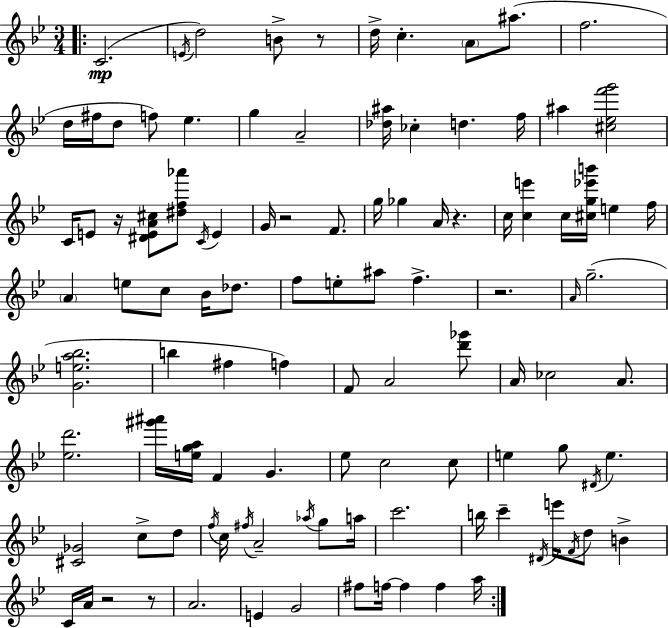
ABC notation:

X:1
T:
M:3/4
L:1/8
K:Bb
|: (!mp!C6 | {/=E/2} d4) !accent!=B z | !accent!d/2 .c3 A (^a3/2 | f6 |
d/2 ^f/2 d =f) e3 | g2 !tenuto!A4 | [_d^a]/2 ._c2 =d3 f/2 | ^a2 [^cef'g']4 |
C/2 =E z/2 [^D=EA^c] [^df_a'] {/=C/2} =E2 | G/2 z4 F3/2 | g/2 _g2 A/2 z3 | c/2 [c=e']2 c/2 [^cg_e'=b']/2 =e2 f/2 |
A2 =e c B/2 _d3/2 | f .=e ^a !accent!f3 | z6 | {A/2} (!tenuto!g6 |
[G=eab]6 | =b2 ^f2 =f2) | F A4 [d'_g'] | A/2 _c4 A3/2 |
[ed']6 | [^g'^a']/2 [=e=g=a]/2 F2 =G3 | e c4 c | =e2 g {/^D/2} =e3 |
[^C_G]4 !accent!=c d | {/f/2} c/2 {/^f/2} !tenuto!A4 {/_a/2} g =a/2 | c'6 | =b/2 !tenuto!c'2 {/^D/2} =e'/2 {/F/2} =d !accent!=B2 |
C/2 A/2 z4 z | A6 | =E2 G4 | ^f =f/2- =f2 =f2 a/2 :|